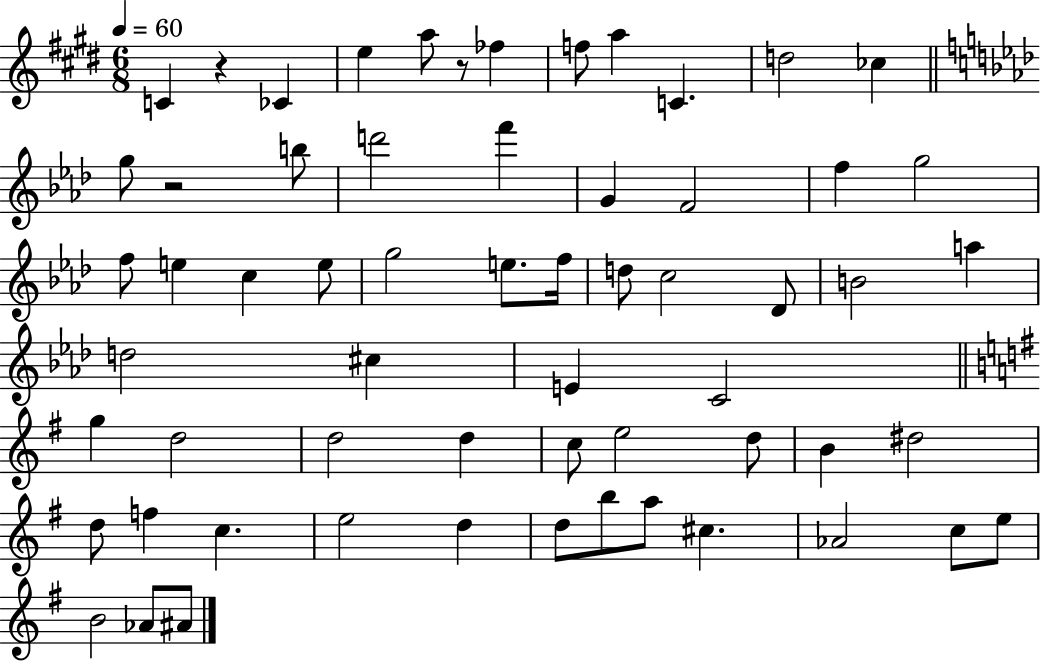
{
  \clef treble
  \numericTimeSignature
  \time 6/8
  \key e \major
  \tempo 4 = 60
  c'4 r4 ces'4 | e''4 a''8 r8 fes''4 | f''8 a''4 c'4. | d''2 ces''4 | \break \bar "||" \break \key f \minor g''8 r2 b''8 | d'''2 f'''4 | g'4 f'2 | f''4 g''2 | \break f''8 e''4 c''4 e''8 | g''2 e''8. f''16 | d''8 c''2 des'8 | b'2 a''4 | \break d''2 cis''4 | e'4 c'2 | \bar "||" \break \key e \minor g''4 d''2 | d''2 d''4 | c''8 e''2 d''8 | b'4 dis''2 | \break d''8 f''4 c''4. | e''2 d''4 | d''8 b''8 a''8 cis''4. | aes'2 c''8 e''8 | \break b'2 aes'8 ais'8 | \bar "|."
}